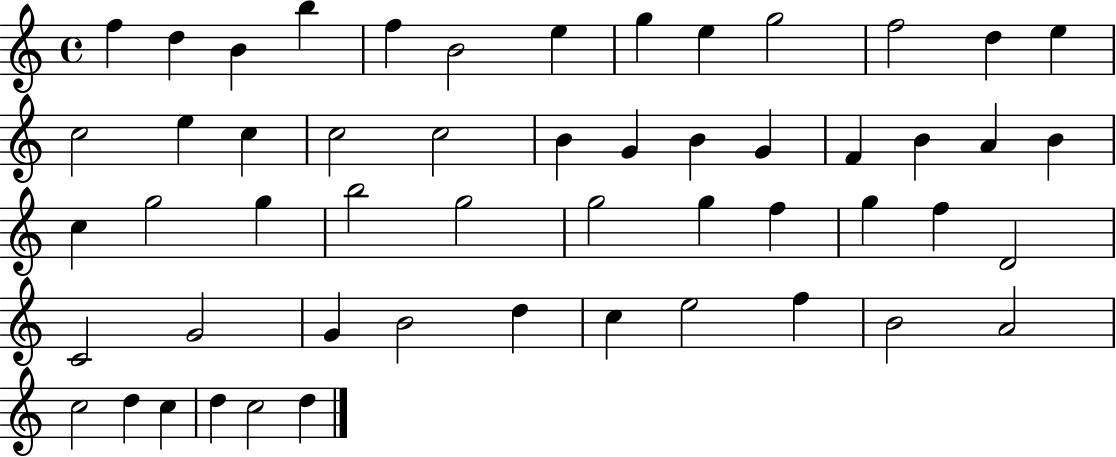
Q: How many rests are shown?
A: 0